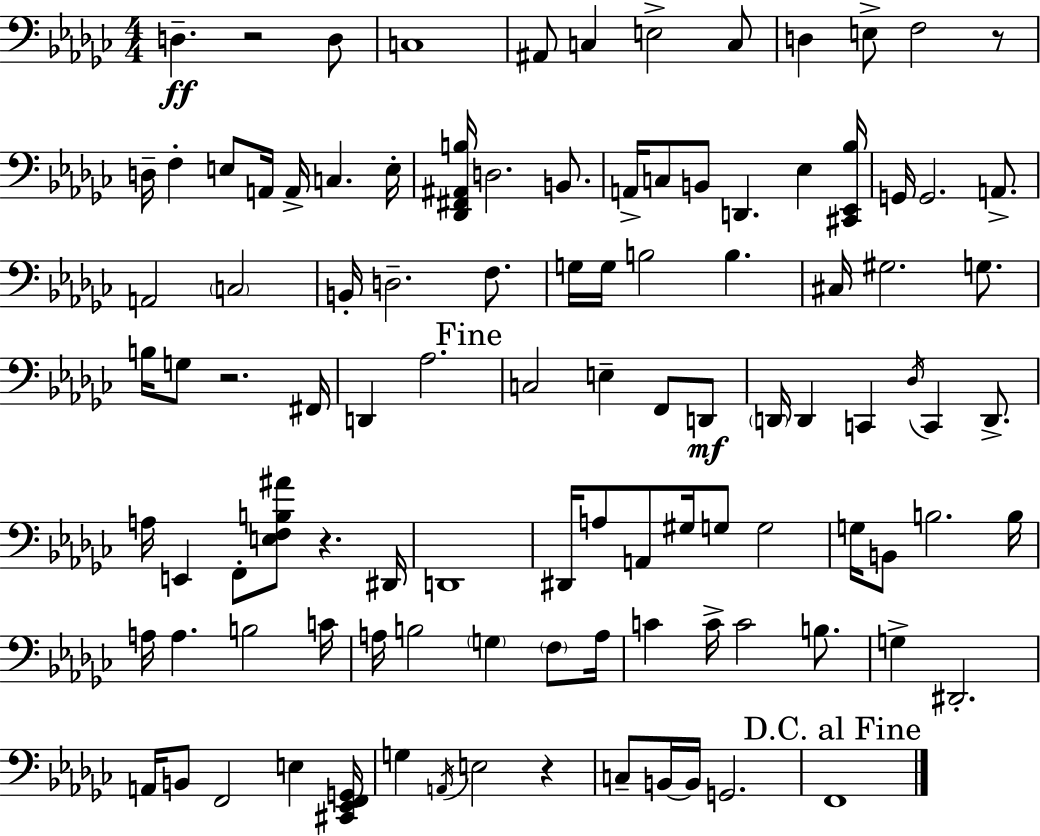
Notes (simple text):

D3/q. R/h D3/e C3/w A#2/e C3/q E3/h C3/e D3/q E3/e F3/h R/e D3/s F3/q E3/e A2/s A2/s C3/q. E3/s [Db2,F#2,A#2,B3]/s D3/h. B2/e. A2/s C3/e B2/e D2/q. Eb3/q [C#2,Eb2,Bb3]/s G2/s G2/h. A2/e. A2/h C3/h B2/s D3/h. F3/e. G3/s G3/s B3/h B3/q. C#3/s G#3/h. G3/e. B3/s G3/e R/h. F#2/s D2/q Ab3/h. C3/h E3/q F2/e D2/e D2/s D2/q C2/q {Db3/s} C2/q D2/e. A3/s E2/q F2/e [E3,F3,B3,A#4]/e R/q. D#2/s D2/w D#2/s A3/e A2/e G#3/s G3/e G3/h G3/s B2/e B3/h. B3/s A3/s A3/q. B3/h C4/s A3/s B3/h G3/q F3/e A3/s C4/q C4/s C4/h B3/e. G3/q D#2/h. A2/s B2/e F2/h E3/q [C#2,Eb2,F2,G2]/s G3/q {A2/s} E3/h R/q C3/e B2/s B2/s G2/h. F2/w